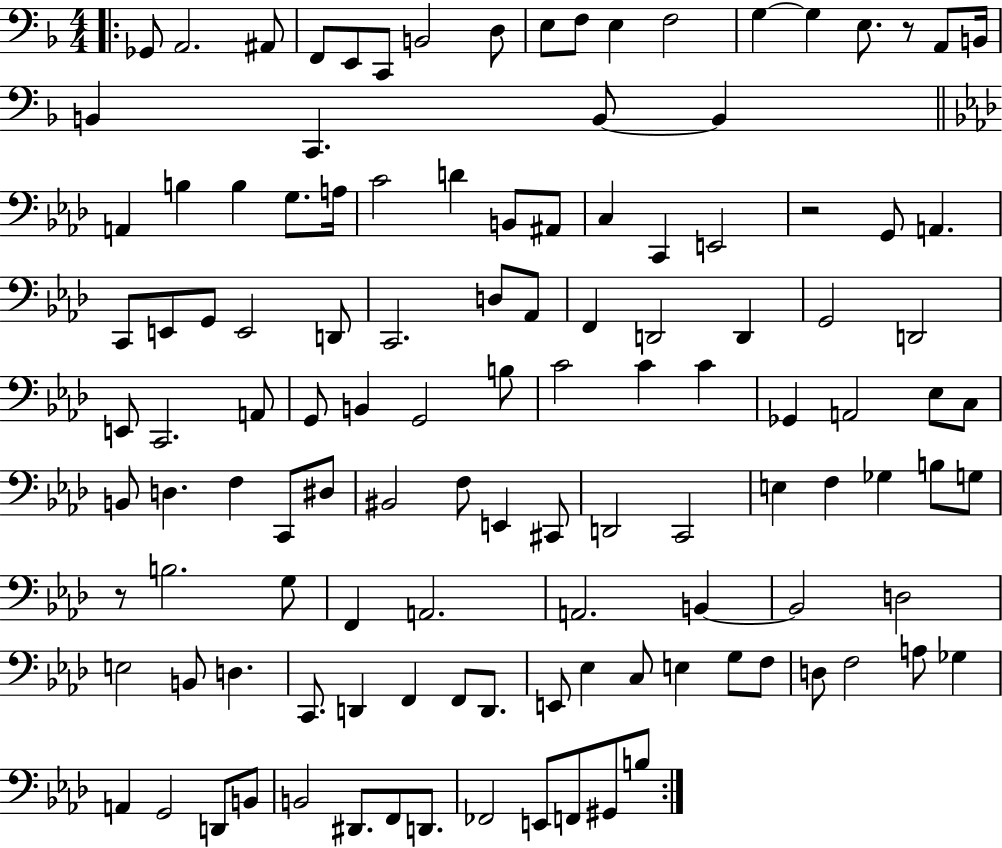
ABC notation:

X:1
T:
M:4/4
L:1/8
K:F clef=bass
|: _G,, A,,6 ^A,, | F,, E,, C,, =B,,4 D, | E, F, E,2 F,4 | G,2- G,2 E,3/2 z A,, =B,,/2 |
=B,,2 C,,3 =B,,- =B,,2 ||
K:Ab clef=bass
=A,,2 =B,2 =B,2 G,3/2 =A,/2 | C4 =D2 =B,, ^A,, | C,2 C,,2 =E,,4 | z4 G,, =A,,3 |
C,, =E,, G,, =E,,4 =D,, | C,,6 =D, A,, | F,,2 =D,,4 =D,,2 | G,,4 =D,,4 |
=E,, C,,6 =A,, | G,, =B,,2 G,,4 =B, | C4 C2 C2 | _G,,2 =A,,4 E, C, |
=B,, =D,3 F,2 C,, ^D, | ^B,,4 F, =E,,2 ^C,, | =D,,4 C,,4 | =E,2 F,2 _G,2 =B, =G, |
z =B,6 G, | F,,2 =A,,6 | =A,,6 =B,,2- | =B,,4 =D,4 |
=E,4 =B,, =D,3 | C,,3/2 =D,,2 F,,2 F,, =D,,3/2 | =E,, _E,2 C, =E,2 G, F, | =D, F,4 =A, _G,2 |
=A,,2 G,,4 =D,, =B,, | =B,,4 ^D,,3/2 F,, =D,,3/2 | _F,,4 =E,, =F,, ^G,, =B, :|